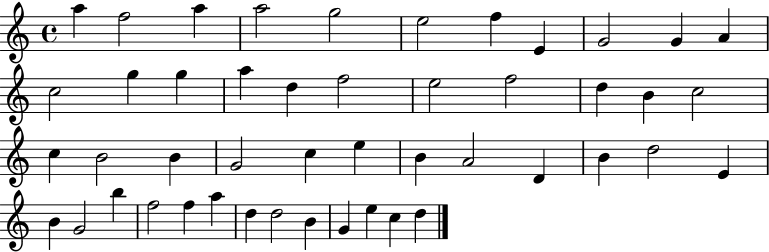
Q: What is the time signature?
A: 4/4